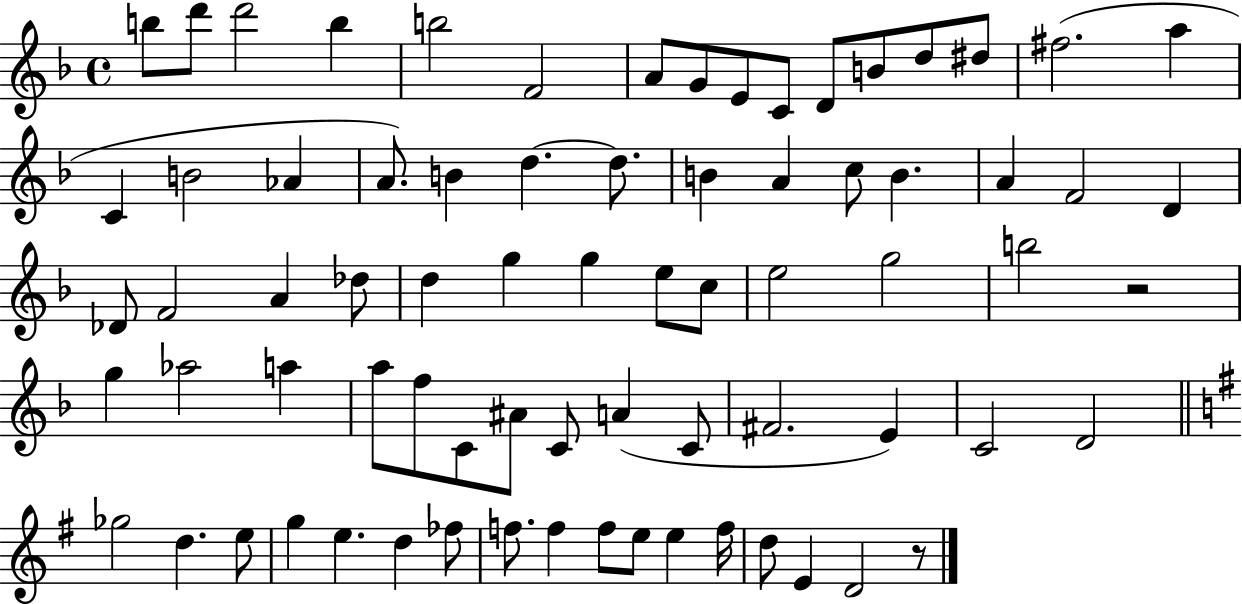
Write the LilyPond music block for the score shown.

{
  \clef treble
  \time 4/4
  \defaultTimeSignature
  \key f \major
  b''8 d'''8 d'''2 b''4 | b''2 f'2 | a'8 g'8 e'8 c'8 d'8 b'8 d''8 dis''8 | fis''2.( a''4 | \break c'4 b'2 aes'4 | a'8.) b'4 d''4.~ d''8. | b'4 a'4 c''8 b'4. | a'4 f'2 d'4 | \break des'8 f'2 a'4 des''8 | d''4 g''4 g''4 e''8 c''8 | e''2 g''2 | b''2 r2 | \break g''4 aes''2 a''4 | a''8 f''8 c'8 ais'8 c'8 a'4( c'8 | fis'2. e'4) | c'2 d'2 | \break \bar "||" \break \key e \minor ges''2 d''4. e''8 | g''4 e''4. d''4 fes''8 | f''8. f''4 f''8 e''8 e''4 f''16 | d''8 e'4 d'2 r8 | \break \bar "|."
}